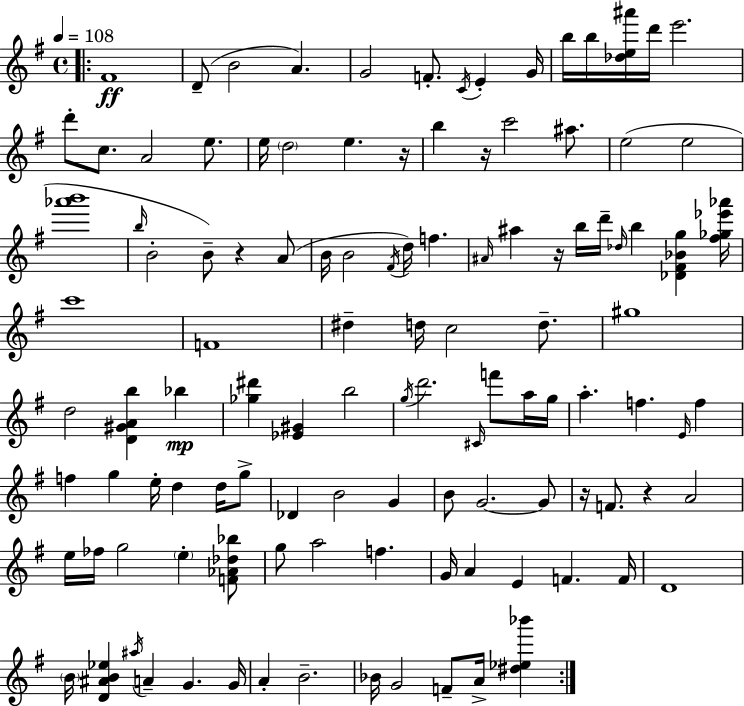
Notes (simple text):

F#4/w D4/e B4/h A4/q. G4/h F4/e. {C4/s} E4/q G4/s B5/s B5/s [Db5,E5,A#6]/s D6/s E6/h. D6/e C5/e. A4/h E5/e. E5/s D5/h E5/q. R/s B5/q R/s C6/h A#5/e. E5/h E5/h [Ab6,B6]/w {B5/s} B4/h B4/e R/q A4/e B4/s B4/h {F#4/s} D5/s F5/q. {A#4/s} A#5/q R/s B5/s D6/s {Db5/s} B5/q [Db4,F#4,Bb4,G5]/q [F#5,Gb5,Eb6,Ab6]/s C6/w F4/w D#5/q D5/s C5/h D5/e. G#5/w D5/h [D4,G#4,A4,B5]/q Bb5/q [Gb5,D#6]/q [Eb4,G#4]/q B5/h {G5/s} D6/h. {C#4/s} F6/e A5/s G5/s A5/q. F5/q. {E4/s} F5/q F5/q G5/q E5/s D5/q D5/s G5/e Db4/q B4/h G4/q B4/e G4/h. G4/e R/s F4/e. R/q A4/h E5/s Fb5/s G5/h E5/q [F4,Ab4,Db5,Bb5]/e G5/e A5/h F5/q. G4/s A4/q E4/q F4/q. F4/s D4/w B4/s [D4,A#4,B4,Eb5]/q {A#5/s} A4/q G4/q. G4/s A4/q B4/h. Bb4/s G4/h F4/e A4/s [D#5,Eb5,Bb6]/q